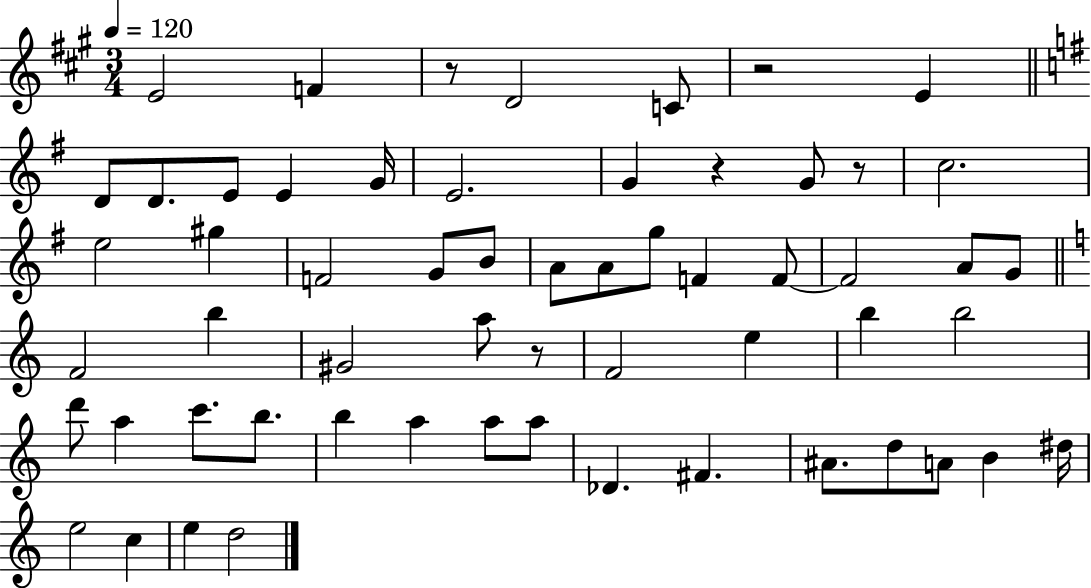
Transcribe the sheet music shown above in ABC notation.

X:1
T:
M:3/4
L:1/8
Q:1/4=120
K:A
E4 =F2 | z D4 =C | z4 E2 ||
K:G
D D3/2 E E2 G/2 | E6 | G2 z2 G z | c6 |
e4 ^g2 | =F4 G B | A A g =F2 =F- | =F4 A G ||
K:C
F4 b2 | ^G4 a z | F4 e2 | b2 b4 |
d' a2 c'3/2 b3/2 | b2 a2 a a | _D3 ^F3 | ^A3/2 d =A B2 ^d/2 |
e4 c2 | e2 d4 |]